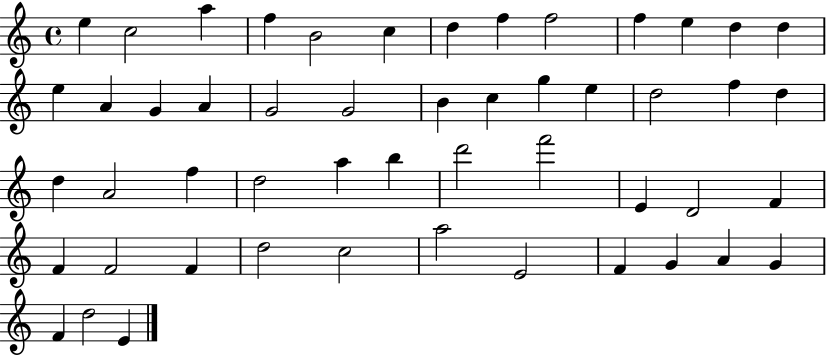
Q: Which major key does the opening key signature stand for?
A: C major